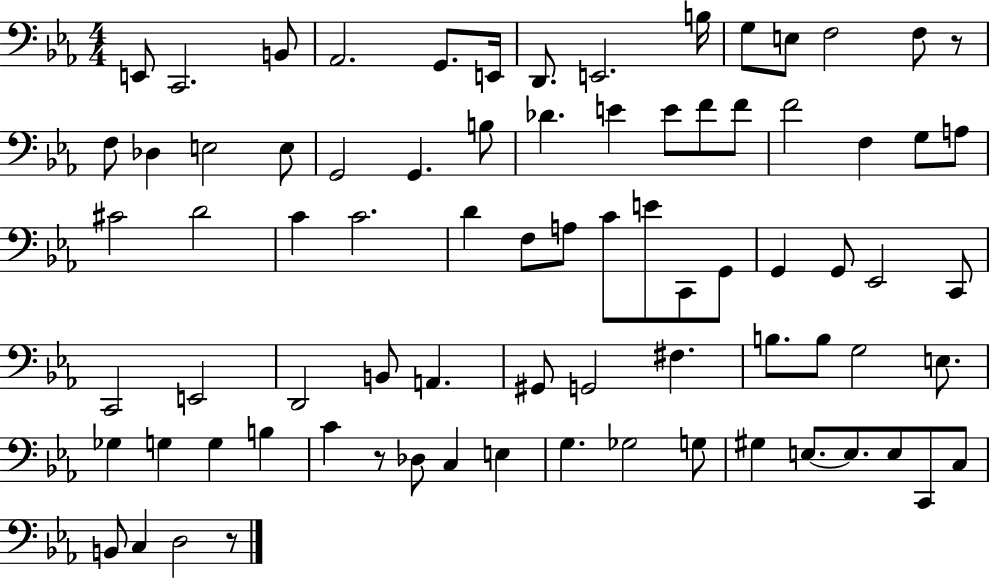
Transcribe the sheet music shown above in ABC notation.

X:1
T:
M:4/4
L:1/8
K:Eb clef=bass
=E,, C,,6 =B,, | A,,6 G,,3/2 =E,,/2 | D,,3/2 =E,,6 =B,/2 | G, =E, F,4 F, z |
F, _D,2 =E,4 =E, | G,,4 G,,3 =B, | _D3 =E2 =E F F | F4 F,2 G, =A, |
^C4 D4 | C2 C6 | D2 F, =A, C =E C,, G,, | G,,2 G,, E,,4 C,, |
C,,4 =E,,4 | D,,4 =B,, =A,,3 | ^G,, =G,,4 ^F,3 | =B,3/2 =B, G,4 =E,3/2 |
_G,2 =G,2 =G,2 =B,2 | C2 z _D, C,2 =E,2 | G,3 _G,4 =G, | ^G,2 =E,3/2- =E,3/2 =E, C,, C, |
=B,, C,2 D,4 z |]